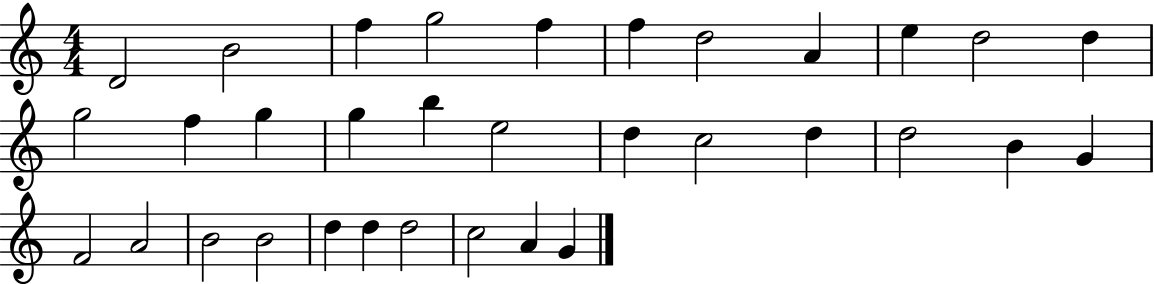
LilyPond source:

{
  \clef treble
  \numericTimeSignature
  \time 4/4
  \key c \major
  d'2 b'2 | f''4 g''2 f''4 | f''4 d''2 a'4 | e''4 d''2 d''4 | \break g''2 f''4 g''4 | g''4 b''4 e''2 | d''4 c''2 d''4 | d''2 b'4 g'4 | \break f'2 a'2 | b'2 b'2 | d''4 d''4 d''2 | c''2 a'4 g'4 | \break \bar "|."
}